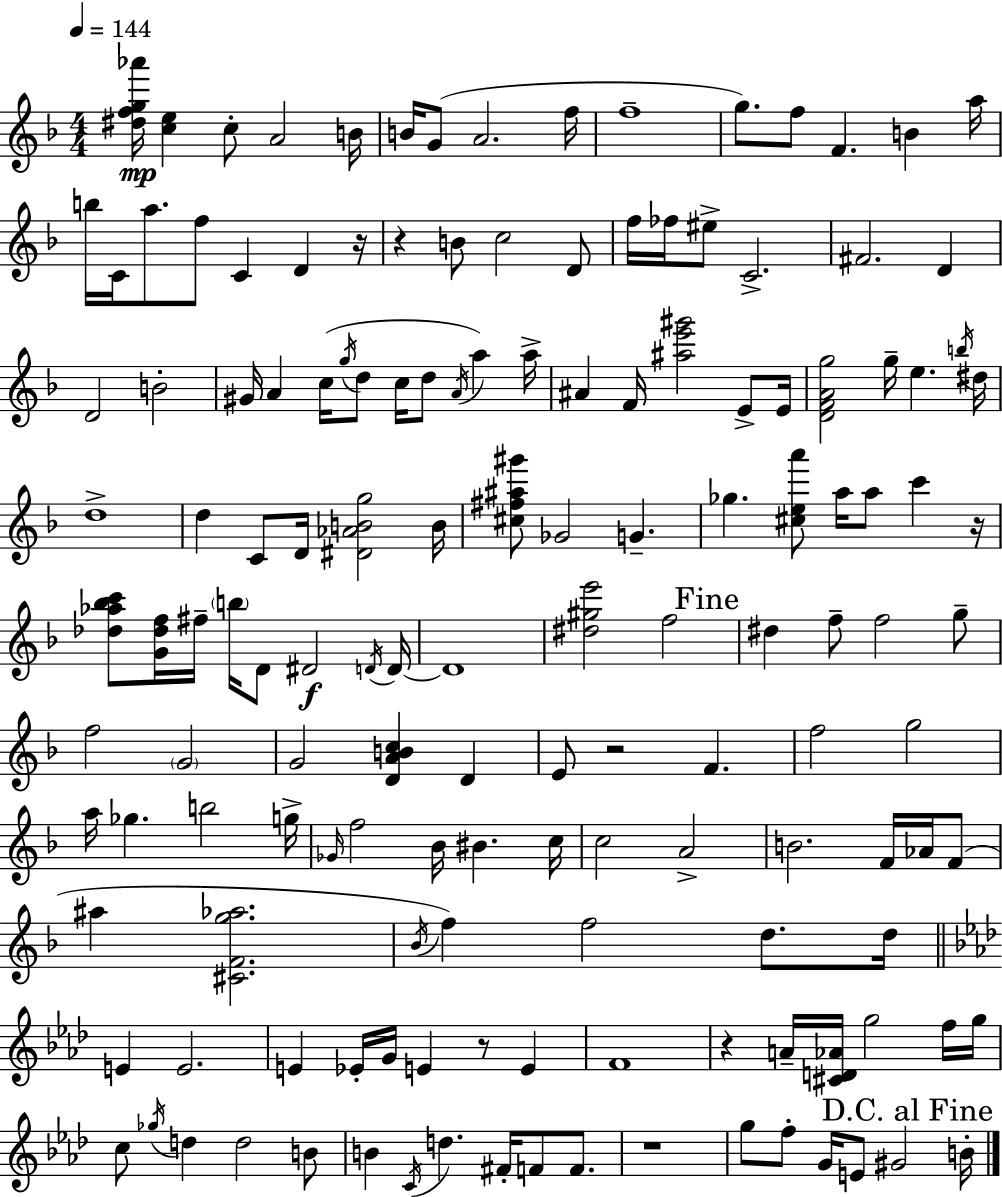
[D#5,F5,G5,Ab6]/s [C5,E5]/q C5/e A4/h B4/s B4/s G4/e A4/h. F5/s F5/w G5/e. F5/e F4/q. B4/q A5/s B5/s C4/s A5/e. F5/e C4/q D4/q R/s R/q B4/e C5/h D4/e F5/s Fb5/s E#5/e C4/h. F#4/h. D4/q D4/h B4/h G#4/s A4/q C5/s {G5/s} D5/e C5/s D5/e {A4/s} A5/q A5/s A#4/q F4/s [A#5,E6,G#6]/h E4/e E4/s [D4,F4,A4,G5]/h G5/s E5/q. {B5/s} D#5/s D5/w D5/q C4/e D4/s [D#4,Ab4,B4,G5]/h B4/s [C#5,F#5,A#5,G#6]/e Gb4/h G4/q. Gb5/q. [C#5,E5,A6]/e A5/s A5/e C6/q R/s [Db5,Ab5,Bb5,C6]/e [G4,Db5,F5]/s F#5/s B5/s D4/e D#4/h {D4/s} D4/s D4/w [D#5,G#5,E6]/h F5/h D#5/q F5/e F5/h G5/e F5/h G4/h G4/h [D4,A4,B4,C5]/q D4/q E4/e R/h F4/q. F5/h G5/h A5/s Gb5/q. B5/h G5/s {Gb4/s} F5/h Bb4/s B#4/q. C5/s C5/h A4/h B4/h. F4/s Ab4/s F4/e A#5/q [C#4,F4,G5,Ab5]/h. {Bb4/s} F5/q F5/h D5/e. D5/s E4/q E4/h. E4/q Eb4/s G4/s E4/q R/e E4/q F4/w R/q A4/s [C#4,D4,Ab4]/s G5/h F5/s G5/s C5/e {Gb5/s} D5/q D5/h B4/e B4/q {C4/s} D5/q. F#4/s F4/e F4/e. R/w G5/e F5/e G4/s E4/e G#4/h B4/s